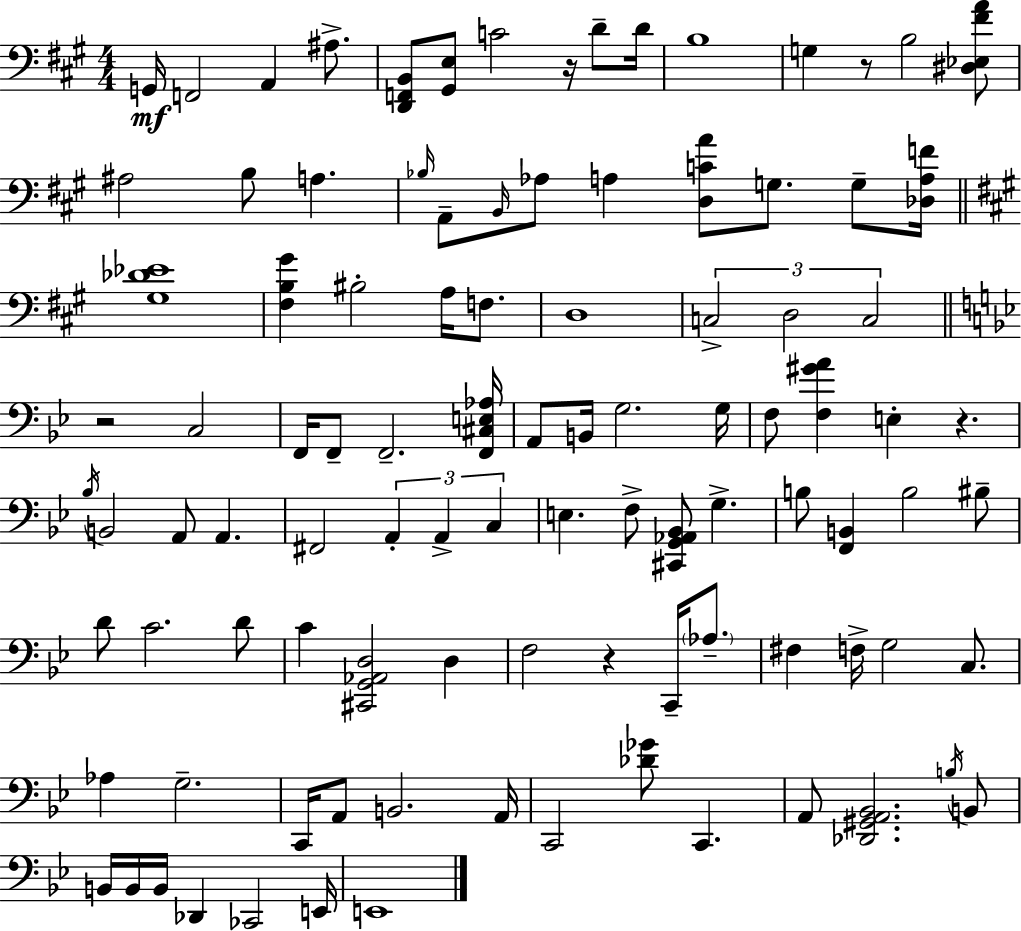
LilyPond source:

{
  \clef bass
  \numericTimeSignature
  \time 4/4
  \key a \major
  g,16\mf f,2 a,4 ais8.-> | <d, f, b,>8 <gis, e>8 c'2 r16 d'8-- d'16 | b1 | g4 r8 b2 <dis ees fis' a'>8 | \break ais2 b8 a4. | \grace { bes16 } a,8-- \grace { b,16 } aes8 a4 <d c' a'>8 g8. g8-- <des a f'>16 | \bar "||" \break \key a \major <gis des' ees'>1 | <fis b gis'>4 bis2-. a16 f8. | d1 | \tuplet 3/2 { c2-> d2 c2 } | \break \bar "||" \break \key g \minor r2 c2 | f,16 f,8-- f,2.-- <f, cis e aes>16 | a,8 b,16 g2. g16 | f8 <f gis' a'>4 e4-. r4. | \break \acciaccatura { bes16 } b,2 a,8 a,4. | fis,2 \tuplet 3/2 { a,4-. a,4-> c4 } | e4. f8-> <cis, g, aes, bes,>8 g4.-> | b8 <f, b,>4 b2 bis8-- | \break d'8 c'2. d'8 | c'4 <cis, g, aes, d>2 d4 | f2 r4 c,16-- \parenthesize aes8.-- | fis4 f16-> g2 c8. | \break aes4 g2.-- | c,16 a,8 b,2. a,16 | c,2 <des' ges'>8 c,4. | a,8 <des, gis, a, bes,>2. \acciaccatura { b16 } b,8 | \break b,16 b,16 b,16 des,4 ces,2 e,16 | e,1 | \bar "|."
}